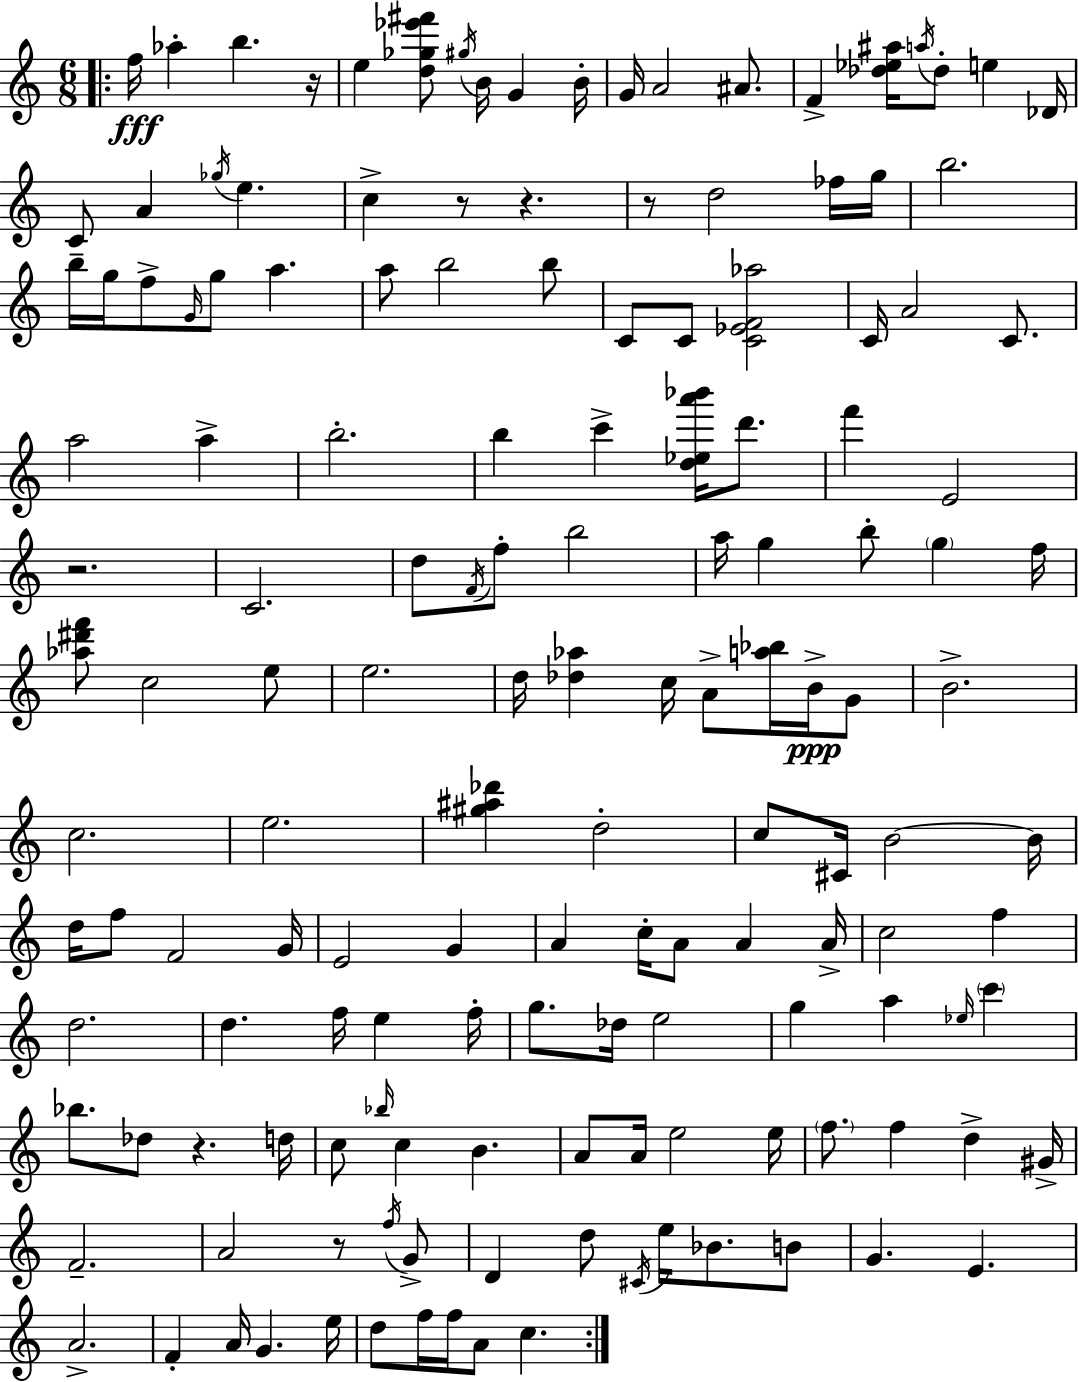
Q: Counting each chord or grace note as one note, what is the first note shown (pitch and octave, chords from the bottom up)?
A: F5